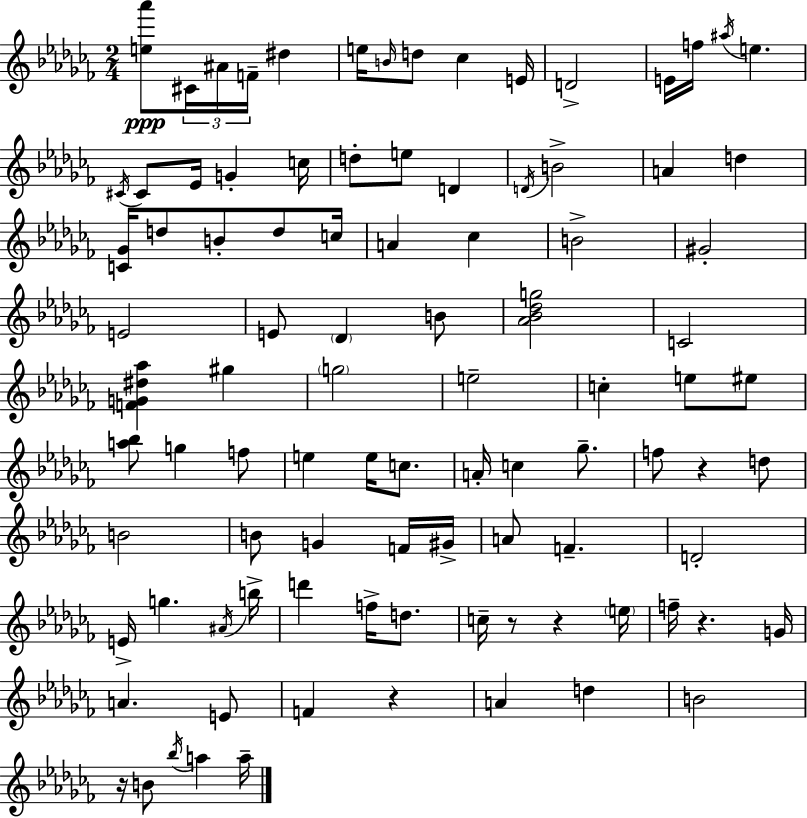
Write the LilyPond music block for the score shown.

{
  \clef treble
  \numericTimeSignature
  \time 2/4
  \key aes \minor
  <e'' aes'''>8\ppp \tuplet 3/2 { cis'16 ais'16 f'16-- } dis''4 | e''16 \grace { b'16 } d''8 ces''4 e'16 | d'2-> | e'16 f''16 \acciaccatura { ais''16 } e''4. | \break \acciaccatura { cis'16 } cis'8 ees'16 g'4-. c''16 | d''8-. e''8 d'4 | \acciaccatura { d'16 } b'2-> | a'4 d''4 | \break <c' ges'>16 d''8 b'8-. d''8 c''16 | a'4 ces''4 | b'2-> | gis'2-. | \break e'2 | e'8 \parenthesize des'4 b'8 | <aes' bes' des'' g''>2 | c'2 | \break <f' g' dis'' aes''>4 gis''4 | \parenthesize g''2 | e''2-- | c''4-. e''8 eis''8 | \break <a'' bes''>8 g''4 f''8 | e''4 e''16 c''8. | a'16-. c''4 ges''8.-- | f''8 r4 d''8 | \break b'2 | b'8 g'4 f'16 gis'16-> | a'8 f'4.-- | d'2-. | \break e'16-> g''4. \acciaccatura { ais'16 } b''16-> | d'''4 f''16-> d''8. | c''16-- r8 r4 \parenthesize e''16 | f''16-- r4. g'16 | \break a'4. e'8 | f'4 r4 | a'4 d''4 | b'2 | \break r16 b'8 \acciaccatura { bes''16 } a''4 a''16-- | \bar "|."
}